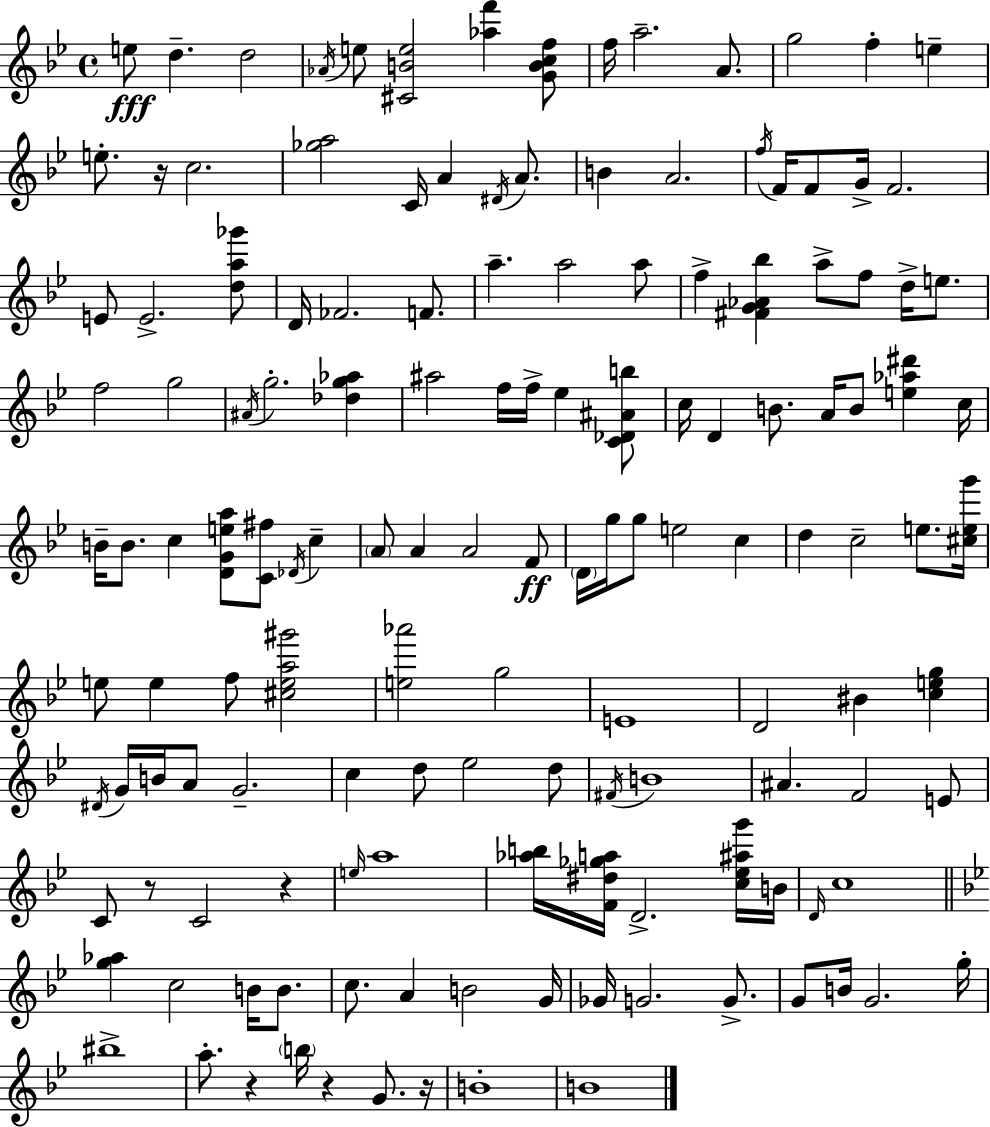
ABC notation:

X:1
T:
M:C
L:1/8
K:Bb
!fff!=e !tenuto!d3 d4 | {/_A/2} =e [^C=B=e]4 [_af']2 [G=B=cf] | f/2 !tenuto!a6 A3/2 | g4 .f2 !tenuto!=e2 |
.=e3/2 z/2 c6 | [_ga]4 C/2 A2 {/^D/2} A3/2 | =B2 A6 | {/f/2} F/2 F !accent!G/2 F6 |
=E !accent!=E6 [da_g'] | D/2 _F6 =F3/2 | !tenuto!a3 a4 a | !accent!f2 [^FG_Ab]2 !accent!=a =f !accent!d/2 =e3/2 |
f4 g4 | {/^A/2} .g6 [_dg_a]2 | ^a4 f/2 !accent!f/2 e2 [C_D^A=b] | c/2 D2 =B3/2 A/2 =B [=e_a^d']2 c/2 |
!tenuto!=B/2 =B3/2 c2 [DG=ea] [C^f] {/_D/2} !tenuto!c2 | A A2 A4 !ff!F | D/2 g/2 g =e4 c2 | d2 !tenuto!c4 =e3/2 [^c=eg']/2 |
=e =e2 f [^c=ea^g']4 | [=e_a']4 g4 | =E8 | D4 ^B2 [c=eg]2 |
{/^D/2} G/2 =B/2 A !tenuto!G6 | c2 d e4 d | {/^F/2} =B8 | ^A3 F4 =E |
C z C4 z2 | {=e/2} a8 | [_a=b]/2 [F^d_g=a]/2 !accent!=D6 [ce^a=g']/2 =B/2 | {D/2} c8 ||
K:Gm
[g_a]2 c4 =B/2 =B3/2 | c3/2 A2 =B4 G/2 | _G/2 =G6 !accent!=G3/2 | G =B/2 G6 .g/2 |
!accent!^b8 | .a3/2 z2 =b/2 z2 G3/2 z/2 | .=B8 | =B8 |]